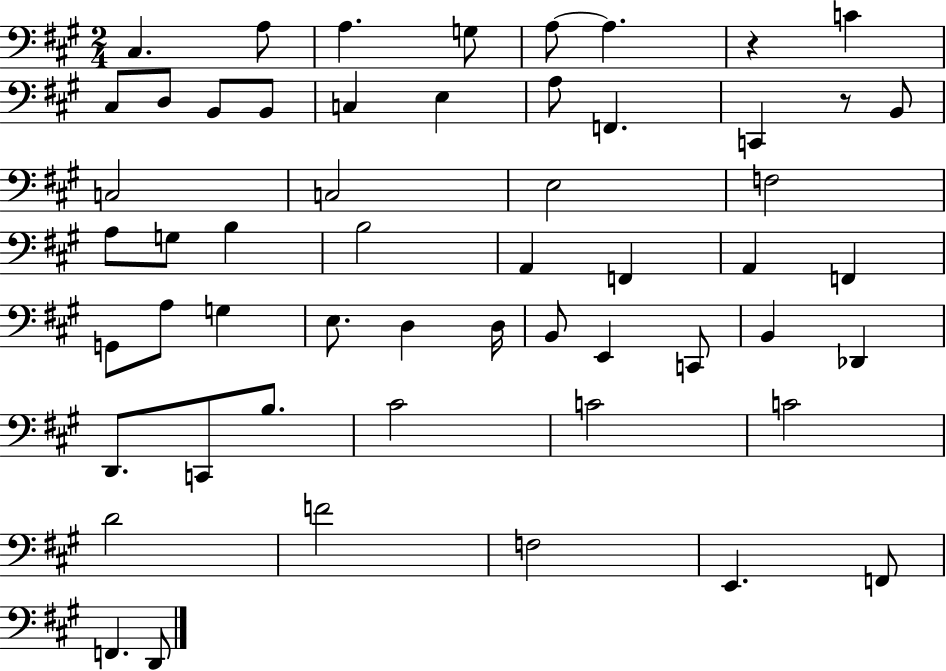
X:1
T:
M:2/4
L:1/8
K:A clef=bass
C,3 A, | A,3 =G, | A,- A,3 | z2 =C2 |
C, D, B,, B,, | =C,2 E,2 | A, =F,,3 | =C,,2 z B,, |
=C,4 | =C,4 | E,4 | =F,4 |
A, =G, B,2 | B,4 | A,,2 =F,,2 | A,,2 =F,,2 |
=G,, A, =G,2 | E,3/2 D,2 D,/2 | B,, E,,2 =C,, | B,,2 _D,,2 |
D,,3/2 =C,, B,3/2 | C4 | =C4 | =C4 |
D4 | =F4 | =F,4 | E,,3 =F,, |
=F,,3 D,, |]